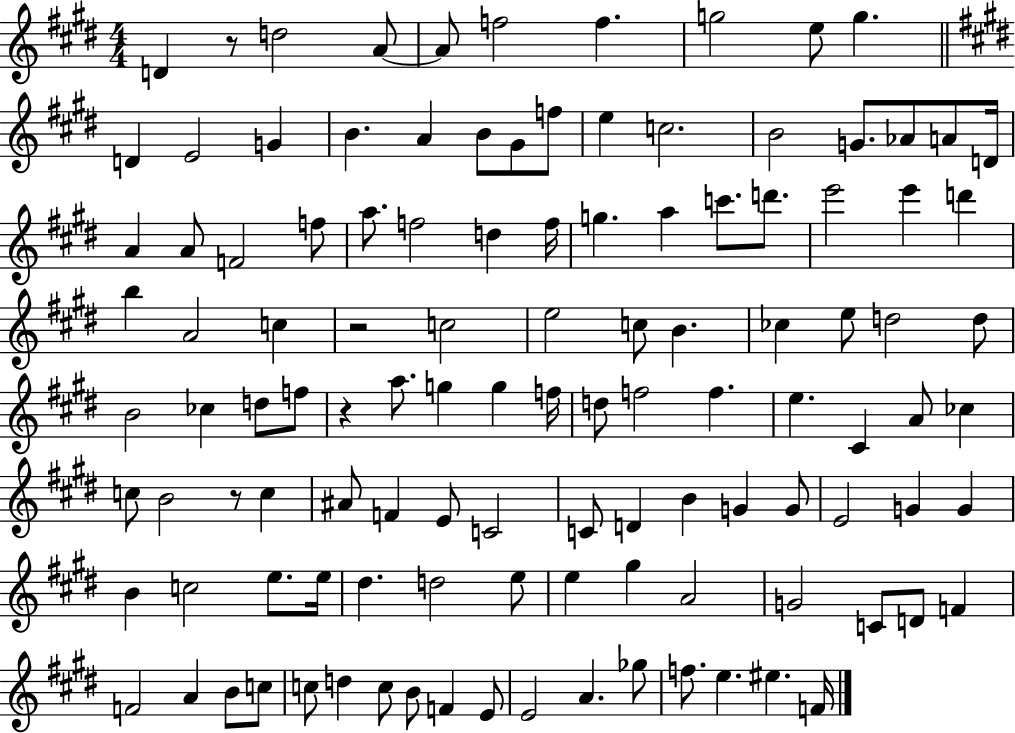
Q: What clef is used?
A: treble